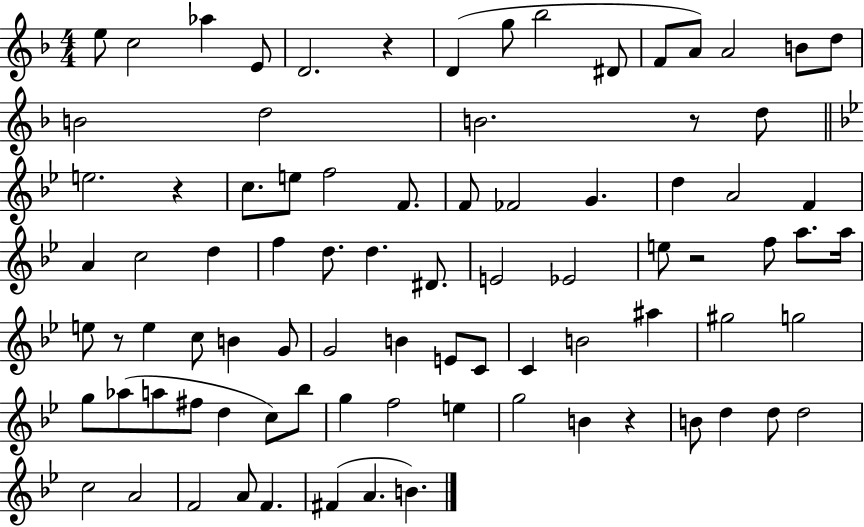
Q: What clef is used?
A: treble